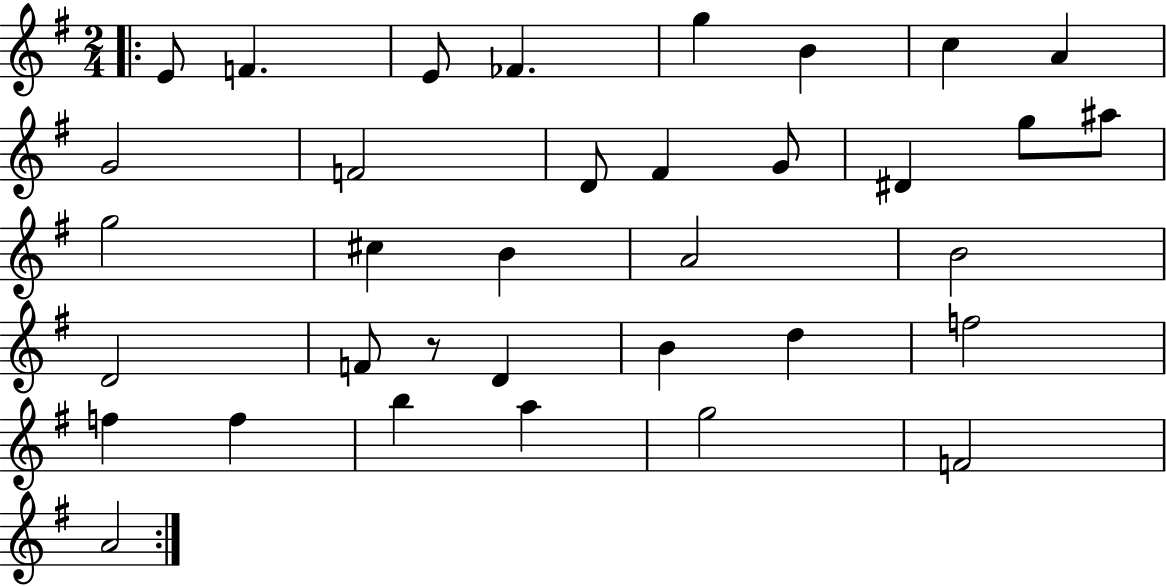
{
  \clef treble
  \numericTimeSignature
  \time 2/4
  \key g \major
  \repeat volta 2 { \bar ".|:" e'8 f'4. | e'8 fes'4. | g''4 b'4 | c''4 a'4 | \break g'2 | f'2 | d'8 fis'4 g'8 | dis'4 g''8 ais''8 | \break g''2 | cis''4 b'4 | a'2 | b'2 | \break d'2 | f'8 r8 d'4 | b'4 d''4 | f''2 | \break f''4 f''4 | b''4 a''4 | g''2 | f'2 | \break a'2 | }
}